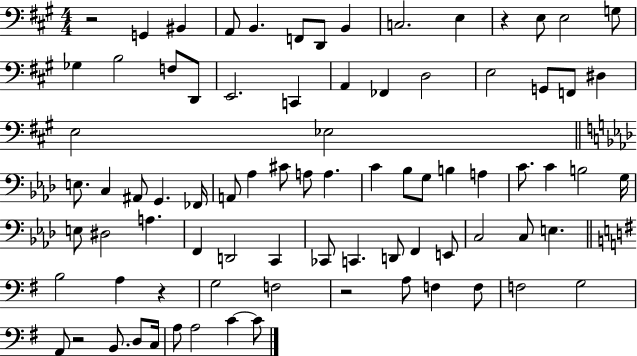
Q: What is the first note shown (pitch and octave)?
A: G2